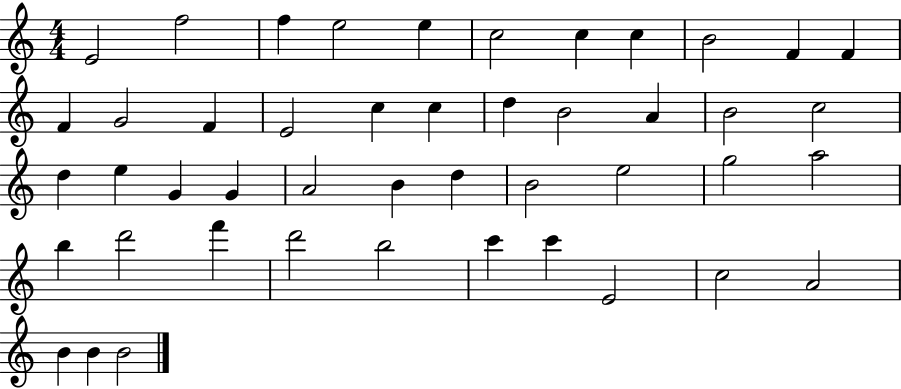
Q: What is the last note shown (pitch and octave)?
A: B4